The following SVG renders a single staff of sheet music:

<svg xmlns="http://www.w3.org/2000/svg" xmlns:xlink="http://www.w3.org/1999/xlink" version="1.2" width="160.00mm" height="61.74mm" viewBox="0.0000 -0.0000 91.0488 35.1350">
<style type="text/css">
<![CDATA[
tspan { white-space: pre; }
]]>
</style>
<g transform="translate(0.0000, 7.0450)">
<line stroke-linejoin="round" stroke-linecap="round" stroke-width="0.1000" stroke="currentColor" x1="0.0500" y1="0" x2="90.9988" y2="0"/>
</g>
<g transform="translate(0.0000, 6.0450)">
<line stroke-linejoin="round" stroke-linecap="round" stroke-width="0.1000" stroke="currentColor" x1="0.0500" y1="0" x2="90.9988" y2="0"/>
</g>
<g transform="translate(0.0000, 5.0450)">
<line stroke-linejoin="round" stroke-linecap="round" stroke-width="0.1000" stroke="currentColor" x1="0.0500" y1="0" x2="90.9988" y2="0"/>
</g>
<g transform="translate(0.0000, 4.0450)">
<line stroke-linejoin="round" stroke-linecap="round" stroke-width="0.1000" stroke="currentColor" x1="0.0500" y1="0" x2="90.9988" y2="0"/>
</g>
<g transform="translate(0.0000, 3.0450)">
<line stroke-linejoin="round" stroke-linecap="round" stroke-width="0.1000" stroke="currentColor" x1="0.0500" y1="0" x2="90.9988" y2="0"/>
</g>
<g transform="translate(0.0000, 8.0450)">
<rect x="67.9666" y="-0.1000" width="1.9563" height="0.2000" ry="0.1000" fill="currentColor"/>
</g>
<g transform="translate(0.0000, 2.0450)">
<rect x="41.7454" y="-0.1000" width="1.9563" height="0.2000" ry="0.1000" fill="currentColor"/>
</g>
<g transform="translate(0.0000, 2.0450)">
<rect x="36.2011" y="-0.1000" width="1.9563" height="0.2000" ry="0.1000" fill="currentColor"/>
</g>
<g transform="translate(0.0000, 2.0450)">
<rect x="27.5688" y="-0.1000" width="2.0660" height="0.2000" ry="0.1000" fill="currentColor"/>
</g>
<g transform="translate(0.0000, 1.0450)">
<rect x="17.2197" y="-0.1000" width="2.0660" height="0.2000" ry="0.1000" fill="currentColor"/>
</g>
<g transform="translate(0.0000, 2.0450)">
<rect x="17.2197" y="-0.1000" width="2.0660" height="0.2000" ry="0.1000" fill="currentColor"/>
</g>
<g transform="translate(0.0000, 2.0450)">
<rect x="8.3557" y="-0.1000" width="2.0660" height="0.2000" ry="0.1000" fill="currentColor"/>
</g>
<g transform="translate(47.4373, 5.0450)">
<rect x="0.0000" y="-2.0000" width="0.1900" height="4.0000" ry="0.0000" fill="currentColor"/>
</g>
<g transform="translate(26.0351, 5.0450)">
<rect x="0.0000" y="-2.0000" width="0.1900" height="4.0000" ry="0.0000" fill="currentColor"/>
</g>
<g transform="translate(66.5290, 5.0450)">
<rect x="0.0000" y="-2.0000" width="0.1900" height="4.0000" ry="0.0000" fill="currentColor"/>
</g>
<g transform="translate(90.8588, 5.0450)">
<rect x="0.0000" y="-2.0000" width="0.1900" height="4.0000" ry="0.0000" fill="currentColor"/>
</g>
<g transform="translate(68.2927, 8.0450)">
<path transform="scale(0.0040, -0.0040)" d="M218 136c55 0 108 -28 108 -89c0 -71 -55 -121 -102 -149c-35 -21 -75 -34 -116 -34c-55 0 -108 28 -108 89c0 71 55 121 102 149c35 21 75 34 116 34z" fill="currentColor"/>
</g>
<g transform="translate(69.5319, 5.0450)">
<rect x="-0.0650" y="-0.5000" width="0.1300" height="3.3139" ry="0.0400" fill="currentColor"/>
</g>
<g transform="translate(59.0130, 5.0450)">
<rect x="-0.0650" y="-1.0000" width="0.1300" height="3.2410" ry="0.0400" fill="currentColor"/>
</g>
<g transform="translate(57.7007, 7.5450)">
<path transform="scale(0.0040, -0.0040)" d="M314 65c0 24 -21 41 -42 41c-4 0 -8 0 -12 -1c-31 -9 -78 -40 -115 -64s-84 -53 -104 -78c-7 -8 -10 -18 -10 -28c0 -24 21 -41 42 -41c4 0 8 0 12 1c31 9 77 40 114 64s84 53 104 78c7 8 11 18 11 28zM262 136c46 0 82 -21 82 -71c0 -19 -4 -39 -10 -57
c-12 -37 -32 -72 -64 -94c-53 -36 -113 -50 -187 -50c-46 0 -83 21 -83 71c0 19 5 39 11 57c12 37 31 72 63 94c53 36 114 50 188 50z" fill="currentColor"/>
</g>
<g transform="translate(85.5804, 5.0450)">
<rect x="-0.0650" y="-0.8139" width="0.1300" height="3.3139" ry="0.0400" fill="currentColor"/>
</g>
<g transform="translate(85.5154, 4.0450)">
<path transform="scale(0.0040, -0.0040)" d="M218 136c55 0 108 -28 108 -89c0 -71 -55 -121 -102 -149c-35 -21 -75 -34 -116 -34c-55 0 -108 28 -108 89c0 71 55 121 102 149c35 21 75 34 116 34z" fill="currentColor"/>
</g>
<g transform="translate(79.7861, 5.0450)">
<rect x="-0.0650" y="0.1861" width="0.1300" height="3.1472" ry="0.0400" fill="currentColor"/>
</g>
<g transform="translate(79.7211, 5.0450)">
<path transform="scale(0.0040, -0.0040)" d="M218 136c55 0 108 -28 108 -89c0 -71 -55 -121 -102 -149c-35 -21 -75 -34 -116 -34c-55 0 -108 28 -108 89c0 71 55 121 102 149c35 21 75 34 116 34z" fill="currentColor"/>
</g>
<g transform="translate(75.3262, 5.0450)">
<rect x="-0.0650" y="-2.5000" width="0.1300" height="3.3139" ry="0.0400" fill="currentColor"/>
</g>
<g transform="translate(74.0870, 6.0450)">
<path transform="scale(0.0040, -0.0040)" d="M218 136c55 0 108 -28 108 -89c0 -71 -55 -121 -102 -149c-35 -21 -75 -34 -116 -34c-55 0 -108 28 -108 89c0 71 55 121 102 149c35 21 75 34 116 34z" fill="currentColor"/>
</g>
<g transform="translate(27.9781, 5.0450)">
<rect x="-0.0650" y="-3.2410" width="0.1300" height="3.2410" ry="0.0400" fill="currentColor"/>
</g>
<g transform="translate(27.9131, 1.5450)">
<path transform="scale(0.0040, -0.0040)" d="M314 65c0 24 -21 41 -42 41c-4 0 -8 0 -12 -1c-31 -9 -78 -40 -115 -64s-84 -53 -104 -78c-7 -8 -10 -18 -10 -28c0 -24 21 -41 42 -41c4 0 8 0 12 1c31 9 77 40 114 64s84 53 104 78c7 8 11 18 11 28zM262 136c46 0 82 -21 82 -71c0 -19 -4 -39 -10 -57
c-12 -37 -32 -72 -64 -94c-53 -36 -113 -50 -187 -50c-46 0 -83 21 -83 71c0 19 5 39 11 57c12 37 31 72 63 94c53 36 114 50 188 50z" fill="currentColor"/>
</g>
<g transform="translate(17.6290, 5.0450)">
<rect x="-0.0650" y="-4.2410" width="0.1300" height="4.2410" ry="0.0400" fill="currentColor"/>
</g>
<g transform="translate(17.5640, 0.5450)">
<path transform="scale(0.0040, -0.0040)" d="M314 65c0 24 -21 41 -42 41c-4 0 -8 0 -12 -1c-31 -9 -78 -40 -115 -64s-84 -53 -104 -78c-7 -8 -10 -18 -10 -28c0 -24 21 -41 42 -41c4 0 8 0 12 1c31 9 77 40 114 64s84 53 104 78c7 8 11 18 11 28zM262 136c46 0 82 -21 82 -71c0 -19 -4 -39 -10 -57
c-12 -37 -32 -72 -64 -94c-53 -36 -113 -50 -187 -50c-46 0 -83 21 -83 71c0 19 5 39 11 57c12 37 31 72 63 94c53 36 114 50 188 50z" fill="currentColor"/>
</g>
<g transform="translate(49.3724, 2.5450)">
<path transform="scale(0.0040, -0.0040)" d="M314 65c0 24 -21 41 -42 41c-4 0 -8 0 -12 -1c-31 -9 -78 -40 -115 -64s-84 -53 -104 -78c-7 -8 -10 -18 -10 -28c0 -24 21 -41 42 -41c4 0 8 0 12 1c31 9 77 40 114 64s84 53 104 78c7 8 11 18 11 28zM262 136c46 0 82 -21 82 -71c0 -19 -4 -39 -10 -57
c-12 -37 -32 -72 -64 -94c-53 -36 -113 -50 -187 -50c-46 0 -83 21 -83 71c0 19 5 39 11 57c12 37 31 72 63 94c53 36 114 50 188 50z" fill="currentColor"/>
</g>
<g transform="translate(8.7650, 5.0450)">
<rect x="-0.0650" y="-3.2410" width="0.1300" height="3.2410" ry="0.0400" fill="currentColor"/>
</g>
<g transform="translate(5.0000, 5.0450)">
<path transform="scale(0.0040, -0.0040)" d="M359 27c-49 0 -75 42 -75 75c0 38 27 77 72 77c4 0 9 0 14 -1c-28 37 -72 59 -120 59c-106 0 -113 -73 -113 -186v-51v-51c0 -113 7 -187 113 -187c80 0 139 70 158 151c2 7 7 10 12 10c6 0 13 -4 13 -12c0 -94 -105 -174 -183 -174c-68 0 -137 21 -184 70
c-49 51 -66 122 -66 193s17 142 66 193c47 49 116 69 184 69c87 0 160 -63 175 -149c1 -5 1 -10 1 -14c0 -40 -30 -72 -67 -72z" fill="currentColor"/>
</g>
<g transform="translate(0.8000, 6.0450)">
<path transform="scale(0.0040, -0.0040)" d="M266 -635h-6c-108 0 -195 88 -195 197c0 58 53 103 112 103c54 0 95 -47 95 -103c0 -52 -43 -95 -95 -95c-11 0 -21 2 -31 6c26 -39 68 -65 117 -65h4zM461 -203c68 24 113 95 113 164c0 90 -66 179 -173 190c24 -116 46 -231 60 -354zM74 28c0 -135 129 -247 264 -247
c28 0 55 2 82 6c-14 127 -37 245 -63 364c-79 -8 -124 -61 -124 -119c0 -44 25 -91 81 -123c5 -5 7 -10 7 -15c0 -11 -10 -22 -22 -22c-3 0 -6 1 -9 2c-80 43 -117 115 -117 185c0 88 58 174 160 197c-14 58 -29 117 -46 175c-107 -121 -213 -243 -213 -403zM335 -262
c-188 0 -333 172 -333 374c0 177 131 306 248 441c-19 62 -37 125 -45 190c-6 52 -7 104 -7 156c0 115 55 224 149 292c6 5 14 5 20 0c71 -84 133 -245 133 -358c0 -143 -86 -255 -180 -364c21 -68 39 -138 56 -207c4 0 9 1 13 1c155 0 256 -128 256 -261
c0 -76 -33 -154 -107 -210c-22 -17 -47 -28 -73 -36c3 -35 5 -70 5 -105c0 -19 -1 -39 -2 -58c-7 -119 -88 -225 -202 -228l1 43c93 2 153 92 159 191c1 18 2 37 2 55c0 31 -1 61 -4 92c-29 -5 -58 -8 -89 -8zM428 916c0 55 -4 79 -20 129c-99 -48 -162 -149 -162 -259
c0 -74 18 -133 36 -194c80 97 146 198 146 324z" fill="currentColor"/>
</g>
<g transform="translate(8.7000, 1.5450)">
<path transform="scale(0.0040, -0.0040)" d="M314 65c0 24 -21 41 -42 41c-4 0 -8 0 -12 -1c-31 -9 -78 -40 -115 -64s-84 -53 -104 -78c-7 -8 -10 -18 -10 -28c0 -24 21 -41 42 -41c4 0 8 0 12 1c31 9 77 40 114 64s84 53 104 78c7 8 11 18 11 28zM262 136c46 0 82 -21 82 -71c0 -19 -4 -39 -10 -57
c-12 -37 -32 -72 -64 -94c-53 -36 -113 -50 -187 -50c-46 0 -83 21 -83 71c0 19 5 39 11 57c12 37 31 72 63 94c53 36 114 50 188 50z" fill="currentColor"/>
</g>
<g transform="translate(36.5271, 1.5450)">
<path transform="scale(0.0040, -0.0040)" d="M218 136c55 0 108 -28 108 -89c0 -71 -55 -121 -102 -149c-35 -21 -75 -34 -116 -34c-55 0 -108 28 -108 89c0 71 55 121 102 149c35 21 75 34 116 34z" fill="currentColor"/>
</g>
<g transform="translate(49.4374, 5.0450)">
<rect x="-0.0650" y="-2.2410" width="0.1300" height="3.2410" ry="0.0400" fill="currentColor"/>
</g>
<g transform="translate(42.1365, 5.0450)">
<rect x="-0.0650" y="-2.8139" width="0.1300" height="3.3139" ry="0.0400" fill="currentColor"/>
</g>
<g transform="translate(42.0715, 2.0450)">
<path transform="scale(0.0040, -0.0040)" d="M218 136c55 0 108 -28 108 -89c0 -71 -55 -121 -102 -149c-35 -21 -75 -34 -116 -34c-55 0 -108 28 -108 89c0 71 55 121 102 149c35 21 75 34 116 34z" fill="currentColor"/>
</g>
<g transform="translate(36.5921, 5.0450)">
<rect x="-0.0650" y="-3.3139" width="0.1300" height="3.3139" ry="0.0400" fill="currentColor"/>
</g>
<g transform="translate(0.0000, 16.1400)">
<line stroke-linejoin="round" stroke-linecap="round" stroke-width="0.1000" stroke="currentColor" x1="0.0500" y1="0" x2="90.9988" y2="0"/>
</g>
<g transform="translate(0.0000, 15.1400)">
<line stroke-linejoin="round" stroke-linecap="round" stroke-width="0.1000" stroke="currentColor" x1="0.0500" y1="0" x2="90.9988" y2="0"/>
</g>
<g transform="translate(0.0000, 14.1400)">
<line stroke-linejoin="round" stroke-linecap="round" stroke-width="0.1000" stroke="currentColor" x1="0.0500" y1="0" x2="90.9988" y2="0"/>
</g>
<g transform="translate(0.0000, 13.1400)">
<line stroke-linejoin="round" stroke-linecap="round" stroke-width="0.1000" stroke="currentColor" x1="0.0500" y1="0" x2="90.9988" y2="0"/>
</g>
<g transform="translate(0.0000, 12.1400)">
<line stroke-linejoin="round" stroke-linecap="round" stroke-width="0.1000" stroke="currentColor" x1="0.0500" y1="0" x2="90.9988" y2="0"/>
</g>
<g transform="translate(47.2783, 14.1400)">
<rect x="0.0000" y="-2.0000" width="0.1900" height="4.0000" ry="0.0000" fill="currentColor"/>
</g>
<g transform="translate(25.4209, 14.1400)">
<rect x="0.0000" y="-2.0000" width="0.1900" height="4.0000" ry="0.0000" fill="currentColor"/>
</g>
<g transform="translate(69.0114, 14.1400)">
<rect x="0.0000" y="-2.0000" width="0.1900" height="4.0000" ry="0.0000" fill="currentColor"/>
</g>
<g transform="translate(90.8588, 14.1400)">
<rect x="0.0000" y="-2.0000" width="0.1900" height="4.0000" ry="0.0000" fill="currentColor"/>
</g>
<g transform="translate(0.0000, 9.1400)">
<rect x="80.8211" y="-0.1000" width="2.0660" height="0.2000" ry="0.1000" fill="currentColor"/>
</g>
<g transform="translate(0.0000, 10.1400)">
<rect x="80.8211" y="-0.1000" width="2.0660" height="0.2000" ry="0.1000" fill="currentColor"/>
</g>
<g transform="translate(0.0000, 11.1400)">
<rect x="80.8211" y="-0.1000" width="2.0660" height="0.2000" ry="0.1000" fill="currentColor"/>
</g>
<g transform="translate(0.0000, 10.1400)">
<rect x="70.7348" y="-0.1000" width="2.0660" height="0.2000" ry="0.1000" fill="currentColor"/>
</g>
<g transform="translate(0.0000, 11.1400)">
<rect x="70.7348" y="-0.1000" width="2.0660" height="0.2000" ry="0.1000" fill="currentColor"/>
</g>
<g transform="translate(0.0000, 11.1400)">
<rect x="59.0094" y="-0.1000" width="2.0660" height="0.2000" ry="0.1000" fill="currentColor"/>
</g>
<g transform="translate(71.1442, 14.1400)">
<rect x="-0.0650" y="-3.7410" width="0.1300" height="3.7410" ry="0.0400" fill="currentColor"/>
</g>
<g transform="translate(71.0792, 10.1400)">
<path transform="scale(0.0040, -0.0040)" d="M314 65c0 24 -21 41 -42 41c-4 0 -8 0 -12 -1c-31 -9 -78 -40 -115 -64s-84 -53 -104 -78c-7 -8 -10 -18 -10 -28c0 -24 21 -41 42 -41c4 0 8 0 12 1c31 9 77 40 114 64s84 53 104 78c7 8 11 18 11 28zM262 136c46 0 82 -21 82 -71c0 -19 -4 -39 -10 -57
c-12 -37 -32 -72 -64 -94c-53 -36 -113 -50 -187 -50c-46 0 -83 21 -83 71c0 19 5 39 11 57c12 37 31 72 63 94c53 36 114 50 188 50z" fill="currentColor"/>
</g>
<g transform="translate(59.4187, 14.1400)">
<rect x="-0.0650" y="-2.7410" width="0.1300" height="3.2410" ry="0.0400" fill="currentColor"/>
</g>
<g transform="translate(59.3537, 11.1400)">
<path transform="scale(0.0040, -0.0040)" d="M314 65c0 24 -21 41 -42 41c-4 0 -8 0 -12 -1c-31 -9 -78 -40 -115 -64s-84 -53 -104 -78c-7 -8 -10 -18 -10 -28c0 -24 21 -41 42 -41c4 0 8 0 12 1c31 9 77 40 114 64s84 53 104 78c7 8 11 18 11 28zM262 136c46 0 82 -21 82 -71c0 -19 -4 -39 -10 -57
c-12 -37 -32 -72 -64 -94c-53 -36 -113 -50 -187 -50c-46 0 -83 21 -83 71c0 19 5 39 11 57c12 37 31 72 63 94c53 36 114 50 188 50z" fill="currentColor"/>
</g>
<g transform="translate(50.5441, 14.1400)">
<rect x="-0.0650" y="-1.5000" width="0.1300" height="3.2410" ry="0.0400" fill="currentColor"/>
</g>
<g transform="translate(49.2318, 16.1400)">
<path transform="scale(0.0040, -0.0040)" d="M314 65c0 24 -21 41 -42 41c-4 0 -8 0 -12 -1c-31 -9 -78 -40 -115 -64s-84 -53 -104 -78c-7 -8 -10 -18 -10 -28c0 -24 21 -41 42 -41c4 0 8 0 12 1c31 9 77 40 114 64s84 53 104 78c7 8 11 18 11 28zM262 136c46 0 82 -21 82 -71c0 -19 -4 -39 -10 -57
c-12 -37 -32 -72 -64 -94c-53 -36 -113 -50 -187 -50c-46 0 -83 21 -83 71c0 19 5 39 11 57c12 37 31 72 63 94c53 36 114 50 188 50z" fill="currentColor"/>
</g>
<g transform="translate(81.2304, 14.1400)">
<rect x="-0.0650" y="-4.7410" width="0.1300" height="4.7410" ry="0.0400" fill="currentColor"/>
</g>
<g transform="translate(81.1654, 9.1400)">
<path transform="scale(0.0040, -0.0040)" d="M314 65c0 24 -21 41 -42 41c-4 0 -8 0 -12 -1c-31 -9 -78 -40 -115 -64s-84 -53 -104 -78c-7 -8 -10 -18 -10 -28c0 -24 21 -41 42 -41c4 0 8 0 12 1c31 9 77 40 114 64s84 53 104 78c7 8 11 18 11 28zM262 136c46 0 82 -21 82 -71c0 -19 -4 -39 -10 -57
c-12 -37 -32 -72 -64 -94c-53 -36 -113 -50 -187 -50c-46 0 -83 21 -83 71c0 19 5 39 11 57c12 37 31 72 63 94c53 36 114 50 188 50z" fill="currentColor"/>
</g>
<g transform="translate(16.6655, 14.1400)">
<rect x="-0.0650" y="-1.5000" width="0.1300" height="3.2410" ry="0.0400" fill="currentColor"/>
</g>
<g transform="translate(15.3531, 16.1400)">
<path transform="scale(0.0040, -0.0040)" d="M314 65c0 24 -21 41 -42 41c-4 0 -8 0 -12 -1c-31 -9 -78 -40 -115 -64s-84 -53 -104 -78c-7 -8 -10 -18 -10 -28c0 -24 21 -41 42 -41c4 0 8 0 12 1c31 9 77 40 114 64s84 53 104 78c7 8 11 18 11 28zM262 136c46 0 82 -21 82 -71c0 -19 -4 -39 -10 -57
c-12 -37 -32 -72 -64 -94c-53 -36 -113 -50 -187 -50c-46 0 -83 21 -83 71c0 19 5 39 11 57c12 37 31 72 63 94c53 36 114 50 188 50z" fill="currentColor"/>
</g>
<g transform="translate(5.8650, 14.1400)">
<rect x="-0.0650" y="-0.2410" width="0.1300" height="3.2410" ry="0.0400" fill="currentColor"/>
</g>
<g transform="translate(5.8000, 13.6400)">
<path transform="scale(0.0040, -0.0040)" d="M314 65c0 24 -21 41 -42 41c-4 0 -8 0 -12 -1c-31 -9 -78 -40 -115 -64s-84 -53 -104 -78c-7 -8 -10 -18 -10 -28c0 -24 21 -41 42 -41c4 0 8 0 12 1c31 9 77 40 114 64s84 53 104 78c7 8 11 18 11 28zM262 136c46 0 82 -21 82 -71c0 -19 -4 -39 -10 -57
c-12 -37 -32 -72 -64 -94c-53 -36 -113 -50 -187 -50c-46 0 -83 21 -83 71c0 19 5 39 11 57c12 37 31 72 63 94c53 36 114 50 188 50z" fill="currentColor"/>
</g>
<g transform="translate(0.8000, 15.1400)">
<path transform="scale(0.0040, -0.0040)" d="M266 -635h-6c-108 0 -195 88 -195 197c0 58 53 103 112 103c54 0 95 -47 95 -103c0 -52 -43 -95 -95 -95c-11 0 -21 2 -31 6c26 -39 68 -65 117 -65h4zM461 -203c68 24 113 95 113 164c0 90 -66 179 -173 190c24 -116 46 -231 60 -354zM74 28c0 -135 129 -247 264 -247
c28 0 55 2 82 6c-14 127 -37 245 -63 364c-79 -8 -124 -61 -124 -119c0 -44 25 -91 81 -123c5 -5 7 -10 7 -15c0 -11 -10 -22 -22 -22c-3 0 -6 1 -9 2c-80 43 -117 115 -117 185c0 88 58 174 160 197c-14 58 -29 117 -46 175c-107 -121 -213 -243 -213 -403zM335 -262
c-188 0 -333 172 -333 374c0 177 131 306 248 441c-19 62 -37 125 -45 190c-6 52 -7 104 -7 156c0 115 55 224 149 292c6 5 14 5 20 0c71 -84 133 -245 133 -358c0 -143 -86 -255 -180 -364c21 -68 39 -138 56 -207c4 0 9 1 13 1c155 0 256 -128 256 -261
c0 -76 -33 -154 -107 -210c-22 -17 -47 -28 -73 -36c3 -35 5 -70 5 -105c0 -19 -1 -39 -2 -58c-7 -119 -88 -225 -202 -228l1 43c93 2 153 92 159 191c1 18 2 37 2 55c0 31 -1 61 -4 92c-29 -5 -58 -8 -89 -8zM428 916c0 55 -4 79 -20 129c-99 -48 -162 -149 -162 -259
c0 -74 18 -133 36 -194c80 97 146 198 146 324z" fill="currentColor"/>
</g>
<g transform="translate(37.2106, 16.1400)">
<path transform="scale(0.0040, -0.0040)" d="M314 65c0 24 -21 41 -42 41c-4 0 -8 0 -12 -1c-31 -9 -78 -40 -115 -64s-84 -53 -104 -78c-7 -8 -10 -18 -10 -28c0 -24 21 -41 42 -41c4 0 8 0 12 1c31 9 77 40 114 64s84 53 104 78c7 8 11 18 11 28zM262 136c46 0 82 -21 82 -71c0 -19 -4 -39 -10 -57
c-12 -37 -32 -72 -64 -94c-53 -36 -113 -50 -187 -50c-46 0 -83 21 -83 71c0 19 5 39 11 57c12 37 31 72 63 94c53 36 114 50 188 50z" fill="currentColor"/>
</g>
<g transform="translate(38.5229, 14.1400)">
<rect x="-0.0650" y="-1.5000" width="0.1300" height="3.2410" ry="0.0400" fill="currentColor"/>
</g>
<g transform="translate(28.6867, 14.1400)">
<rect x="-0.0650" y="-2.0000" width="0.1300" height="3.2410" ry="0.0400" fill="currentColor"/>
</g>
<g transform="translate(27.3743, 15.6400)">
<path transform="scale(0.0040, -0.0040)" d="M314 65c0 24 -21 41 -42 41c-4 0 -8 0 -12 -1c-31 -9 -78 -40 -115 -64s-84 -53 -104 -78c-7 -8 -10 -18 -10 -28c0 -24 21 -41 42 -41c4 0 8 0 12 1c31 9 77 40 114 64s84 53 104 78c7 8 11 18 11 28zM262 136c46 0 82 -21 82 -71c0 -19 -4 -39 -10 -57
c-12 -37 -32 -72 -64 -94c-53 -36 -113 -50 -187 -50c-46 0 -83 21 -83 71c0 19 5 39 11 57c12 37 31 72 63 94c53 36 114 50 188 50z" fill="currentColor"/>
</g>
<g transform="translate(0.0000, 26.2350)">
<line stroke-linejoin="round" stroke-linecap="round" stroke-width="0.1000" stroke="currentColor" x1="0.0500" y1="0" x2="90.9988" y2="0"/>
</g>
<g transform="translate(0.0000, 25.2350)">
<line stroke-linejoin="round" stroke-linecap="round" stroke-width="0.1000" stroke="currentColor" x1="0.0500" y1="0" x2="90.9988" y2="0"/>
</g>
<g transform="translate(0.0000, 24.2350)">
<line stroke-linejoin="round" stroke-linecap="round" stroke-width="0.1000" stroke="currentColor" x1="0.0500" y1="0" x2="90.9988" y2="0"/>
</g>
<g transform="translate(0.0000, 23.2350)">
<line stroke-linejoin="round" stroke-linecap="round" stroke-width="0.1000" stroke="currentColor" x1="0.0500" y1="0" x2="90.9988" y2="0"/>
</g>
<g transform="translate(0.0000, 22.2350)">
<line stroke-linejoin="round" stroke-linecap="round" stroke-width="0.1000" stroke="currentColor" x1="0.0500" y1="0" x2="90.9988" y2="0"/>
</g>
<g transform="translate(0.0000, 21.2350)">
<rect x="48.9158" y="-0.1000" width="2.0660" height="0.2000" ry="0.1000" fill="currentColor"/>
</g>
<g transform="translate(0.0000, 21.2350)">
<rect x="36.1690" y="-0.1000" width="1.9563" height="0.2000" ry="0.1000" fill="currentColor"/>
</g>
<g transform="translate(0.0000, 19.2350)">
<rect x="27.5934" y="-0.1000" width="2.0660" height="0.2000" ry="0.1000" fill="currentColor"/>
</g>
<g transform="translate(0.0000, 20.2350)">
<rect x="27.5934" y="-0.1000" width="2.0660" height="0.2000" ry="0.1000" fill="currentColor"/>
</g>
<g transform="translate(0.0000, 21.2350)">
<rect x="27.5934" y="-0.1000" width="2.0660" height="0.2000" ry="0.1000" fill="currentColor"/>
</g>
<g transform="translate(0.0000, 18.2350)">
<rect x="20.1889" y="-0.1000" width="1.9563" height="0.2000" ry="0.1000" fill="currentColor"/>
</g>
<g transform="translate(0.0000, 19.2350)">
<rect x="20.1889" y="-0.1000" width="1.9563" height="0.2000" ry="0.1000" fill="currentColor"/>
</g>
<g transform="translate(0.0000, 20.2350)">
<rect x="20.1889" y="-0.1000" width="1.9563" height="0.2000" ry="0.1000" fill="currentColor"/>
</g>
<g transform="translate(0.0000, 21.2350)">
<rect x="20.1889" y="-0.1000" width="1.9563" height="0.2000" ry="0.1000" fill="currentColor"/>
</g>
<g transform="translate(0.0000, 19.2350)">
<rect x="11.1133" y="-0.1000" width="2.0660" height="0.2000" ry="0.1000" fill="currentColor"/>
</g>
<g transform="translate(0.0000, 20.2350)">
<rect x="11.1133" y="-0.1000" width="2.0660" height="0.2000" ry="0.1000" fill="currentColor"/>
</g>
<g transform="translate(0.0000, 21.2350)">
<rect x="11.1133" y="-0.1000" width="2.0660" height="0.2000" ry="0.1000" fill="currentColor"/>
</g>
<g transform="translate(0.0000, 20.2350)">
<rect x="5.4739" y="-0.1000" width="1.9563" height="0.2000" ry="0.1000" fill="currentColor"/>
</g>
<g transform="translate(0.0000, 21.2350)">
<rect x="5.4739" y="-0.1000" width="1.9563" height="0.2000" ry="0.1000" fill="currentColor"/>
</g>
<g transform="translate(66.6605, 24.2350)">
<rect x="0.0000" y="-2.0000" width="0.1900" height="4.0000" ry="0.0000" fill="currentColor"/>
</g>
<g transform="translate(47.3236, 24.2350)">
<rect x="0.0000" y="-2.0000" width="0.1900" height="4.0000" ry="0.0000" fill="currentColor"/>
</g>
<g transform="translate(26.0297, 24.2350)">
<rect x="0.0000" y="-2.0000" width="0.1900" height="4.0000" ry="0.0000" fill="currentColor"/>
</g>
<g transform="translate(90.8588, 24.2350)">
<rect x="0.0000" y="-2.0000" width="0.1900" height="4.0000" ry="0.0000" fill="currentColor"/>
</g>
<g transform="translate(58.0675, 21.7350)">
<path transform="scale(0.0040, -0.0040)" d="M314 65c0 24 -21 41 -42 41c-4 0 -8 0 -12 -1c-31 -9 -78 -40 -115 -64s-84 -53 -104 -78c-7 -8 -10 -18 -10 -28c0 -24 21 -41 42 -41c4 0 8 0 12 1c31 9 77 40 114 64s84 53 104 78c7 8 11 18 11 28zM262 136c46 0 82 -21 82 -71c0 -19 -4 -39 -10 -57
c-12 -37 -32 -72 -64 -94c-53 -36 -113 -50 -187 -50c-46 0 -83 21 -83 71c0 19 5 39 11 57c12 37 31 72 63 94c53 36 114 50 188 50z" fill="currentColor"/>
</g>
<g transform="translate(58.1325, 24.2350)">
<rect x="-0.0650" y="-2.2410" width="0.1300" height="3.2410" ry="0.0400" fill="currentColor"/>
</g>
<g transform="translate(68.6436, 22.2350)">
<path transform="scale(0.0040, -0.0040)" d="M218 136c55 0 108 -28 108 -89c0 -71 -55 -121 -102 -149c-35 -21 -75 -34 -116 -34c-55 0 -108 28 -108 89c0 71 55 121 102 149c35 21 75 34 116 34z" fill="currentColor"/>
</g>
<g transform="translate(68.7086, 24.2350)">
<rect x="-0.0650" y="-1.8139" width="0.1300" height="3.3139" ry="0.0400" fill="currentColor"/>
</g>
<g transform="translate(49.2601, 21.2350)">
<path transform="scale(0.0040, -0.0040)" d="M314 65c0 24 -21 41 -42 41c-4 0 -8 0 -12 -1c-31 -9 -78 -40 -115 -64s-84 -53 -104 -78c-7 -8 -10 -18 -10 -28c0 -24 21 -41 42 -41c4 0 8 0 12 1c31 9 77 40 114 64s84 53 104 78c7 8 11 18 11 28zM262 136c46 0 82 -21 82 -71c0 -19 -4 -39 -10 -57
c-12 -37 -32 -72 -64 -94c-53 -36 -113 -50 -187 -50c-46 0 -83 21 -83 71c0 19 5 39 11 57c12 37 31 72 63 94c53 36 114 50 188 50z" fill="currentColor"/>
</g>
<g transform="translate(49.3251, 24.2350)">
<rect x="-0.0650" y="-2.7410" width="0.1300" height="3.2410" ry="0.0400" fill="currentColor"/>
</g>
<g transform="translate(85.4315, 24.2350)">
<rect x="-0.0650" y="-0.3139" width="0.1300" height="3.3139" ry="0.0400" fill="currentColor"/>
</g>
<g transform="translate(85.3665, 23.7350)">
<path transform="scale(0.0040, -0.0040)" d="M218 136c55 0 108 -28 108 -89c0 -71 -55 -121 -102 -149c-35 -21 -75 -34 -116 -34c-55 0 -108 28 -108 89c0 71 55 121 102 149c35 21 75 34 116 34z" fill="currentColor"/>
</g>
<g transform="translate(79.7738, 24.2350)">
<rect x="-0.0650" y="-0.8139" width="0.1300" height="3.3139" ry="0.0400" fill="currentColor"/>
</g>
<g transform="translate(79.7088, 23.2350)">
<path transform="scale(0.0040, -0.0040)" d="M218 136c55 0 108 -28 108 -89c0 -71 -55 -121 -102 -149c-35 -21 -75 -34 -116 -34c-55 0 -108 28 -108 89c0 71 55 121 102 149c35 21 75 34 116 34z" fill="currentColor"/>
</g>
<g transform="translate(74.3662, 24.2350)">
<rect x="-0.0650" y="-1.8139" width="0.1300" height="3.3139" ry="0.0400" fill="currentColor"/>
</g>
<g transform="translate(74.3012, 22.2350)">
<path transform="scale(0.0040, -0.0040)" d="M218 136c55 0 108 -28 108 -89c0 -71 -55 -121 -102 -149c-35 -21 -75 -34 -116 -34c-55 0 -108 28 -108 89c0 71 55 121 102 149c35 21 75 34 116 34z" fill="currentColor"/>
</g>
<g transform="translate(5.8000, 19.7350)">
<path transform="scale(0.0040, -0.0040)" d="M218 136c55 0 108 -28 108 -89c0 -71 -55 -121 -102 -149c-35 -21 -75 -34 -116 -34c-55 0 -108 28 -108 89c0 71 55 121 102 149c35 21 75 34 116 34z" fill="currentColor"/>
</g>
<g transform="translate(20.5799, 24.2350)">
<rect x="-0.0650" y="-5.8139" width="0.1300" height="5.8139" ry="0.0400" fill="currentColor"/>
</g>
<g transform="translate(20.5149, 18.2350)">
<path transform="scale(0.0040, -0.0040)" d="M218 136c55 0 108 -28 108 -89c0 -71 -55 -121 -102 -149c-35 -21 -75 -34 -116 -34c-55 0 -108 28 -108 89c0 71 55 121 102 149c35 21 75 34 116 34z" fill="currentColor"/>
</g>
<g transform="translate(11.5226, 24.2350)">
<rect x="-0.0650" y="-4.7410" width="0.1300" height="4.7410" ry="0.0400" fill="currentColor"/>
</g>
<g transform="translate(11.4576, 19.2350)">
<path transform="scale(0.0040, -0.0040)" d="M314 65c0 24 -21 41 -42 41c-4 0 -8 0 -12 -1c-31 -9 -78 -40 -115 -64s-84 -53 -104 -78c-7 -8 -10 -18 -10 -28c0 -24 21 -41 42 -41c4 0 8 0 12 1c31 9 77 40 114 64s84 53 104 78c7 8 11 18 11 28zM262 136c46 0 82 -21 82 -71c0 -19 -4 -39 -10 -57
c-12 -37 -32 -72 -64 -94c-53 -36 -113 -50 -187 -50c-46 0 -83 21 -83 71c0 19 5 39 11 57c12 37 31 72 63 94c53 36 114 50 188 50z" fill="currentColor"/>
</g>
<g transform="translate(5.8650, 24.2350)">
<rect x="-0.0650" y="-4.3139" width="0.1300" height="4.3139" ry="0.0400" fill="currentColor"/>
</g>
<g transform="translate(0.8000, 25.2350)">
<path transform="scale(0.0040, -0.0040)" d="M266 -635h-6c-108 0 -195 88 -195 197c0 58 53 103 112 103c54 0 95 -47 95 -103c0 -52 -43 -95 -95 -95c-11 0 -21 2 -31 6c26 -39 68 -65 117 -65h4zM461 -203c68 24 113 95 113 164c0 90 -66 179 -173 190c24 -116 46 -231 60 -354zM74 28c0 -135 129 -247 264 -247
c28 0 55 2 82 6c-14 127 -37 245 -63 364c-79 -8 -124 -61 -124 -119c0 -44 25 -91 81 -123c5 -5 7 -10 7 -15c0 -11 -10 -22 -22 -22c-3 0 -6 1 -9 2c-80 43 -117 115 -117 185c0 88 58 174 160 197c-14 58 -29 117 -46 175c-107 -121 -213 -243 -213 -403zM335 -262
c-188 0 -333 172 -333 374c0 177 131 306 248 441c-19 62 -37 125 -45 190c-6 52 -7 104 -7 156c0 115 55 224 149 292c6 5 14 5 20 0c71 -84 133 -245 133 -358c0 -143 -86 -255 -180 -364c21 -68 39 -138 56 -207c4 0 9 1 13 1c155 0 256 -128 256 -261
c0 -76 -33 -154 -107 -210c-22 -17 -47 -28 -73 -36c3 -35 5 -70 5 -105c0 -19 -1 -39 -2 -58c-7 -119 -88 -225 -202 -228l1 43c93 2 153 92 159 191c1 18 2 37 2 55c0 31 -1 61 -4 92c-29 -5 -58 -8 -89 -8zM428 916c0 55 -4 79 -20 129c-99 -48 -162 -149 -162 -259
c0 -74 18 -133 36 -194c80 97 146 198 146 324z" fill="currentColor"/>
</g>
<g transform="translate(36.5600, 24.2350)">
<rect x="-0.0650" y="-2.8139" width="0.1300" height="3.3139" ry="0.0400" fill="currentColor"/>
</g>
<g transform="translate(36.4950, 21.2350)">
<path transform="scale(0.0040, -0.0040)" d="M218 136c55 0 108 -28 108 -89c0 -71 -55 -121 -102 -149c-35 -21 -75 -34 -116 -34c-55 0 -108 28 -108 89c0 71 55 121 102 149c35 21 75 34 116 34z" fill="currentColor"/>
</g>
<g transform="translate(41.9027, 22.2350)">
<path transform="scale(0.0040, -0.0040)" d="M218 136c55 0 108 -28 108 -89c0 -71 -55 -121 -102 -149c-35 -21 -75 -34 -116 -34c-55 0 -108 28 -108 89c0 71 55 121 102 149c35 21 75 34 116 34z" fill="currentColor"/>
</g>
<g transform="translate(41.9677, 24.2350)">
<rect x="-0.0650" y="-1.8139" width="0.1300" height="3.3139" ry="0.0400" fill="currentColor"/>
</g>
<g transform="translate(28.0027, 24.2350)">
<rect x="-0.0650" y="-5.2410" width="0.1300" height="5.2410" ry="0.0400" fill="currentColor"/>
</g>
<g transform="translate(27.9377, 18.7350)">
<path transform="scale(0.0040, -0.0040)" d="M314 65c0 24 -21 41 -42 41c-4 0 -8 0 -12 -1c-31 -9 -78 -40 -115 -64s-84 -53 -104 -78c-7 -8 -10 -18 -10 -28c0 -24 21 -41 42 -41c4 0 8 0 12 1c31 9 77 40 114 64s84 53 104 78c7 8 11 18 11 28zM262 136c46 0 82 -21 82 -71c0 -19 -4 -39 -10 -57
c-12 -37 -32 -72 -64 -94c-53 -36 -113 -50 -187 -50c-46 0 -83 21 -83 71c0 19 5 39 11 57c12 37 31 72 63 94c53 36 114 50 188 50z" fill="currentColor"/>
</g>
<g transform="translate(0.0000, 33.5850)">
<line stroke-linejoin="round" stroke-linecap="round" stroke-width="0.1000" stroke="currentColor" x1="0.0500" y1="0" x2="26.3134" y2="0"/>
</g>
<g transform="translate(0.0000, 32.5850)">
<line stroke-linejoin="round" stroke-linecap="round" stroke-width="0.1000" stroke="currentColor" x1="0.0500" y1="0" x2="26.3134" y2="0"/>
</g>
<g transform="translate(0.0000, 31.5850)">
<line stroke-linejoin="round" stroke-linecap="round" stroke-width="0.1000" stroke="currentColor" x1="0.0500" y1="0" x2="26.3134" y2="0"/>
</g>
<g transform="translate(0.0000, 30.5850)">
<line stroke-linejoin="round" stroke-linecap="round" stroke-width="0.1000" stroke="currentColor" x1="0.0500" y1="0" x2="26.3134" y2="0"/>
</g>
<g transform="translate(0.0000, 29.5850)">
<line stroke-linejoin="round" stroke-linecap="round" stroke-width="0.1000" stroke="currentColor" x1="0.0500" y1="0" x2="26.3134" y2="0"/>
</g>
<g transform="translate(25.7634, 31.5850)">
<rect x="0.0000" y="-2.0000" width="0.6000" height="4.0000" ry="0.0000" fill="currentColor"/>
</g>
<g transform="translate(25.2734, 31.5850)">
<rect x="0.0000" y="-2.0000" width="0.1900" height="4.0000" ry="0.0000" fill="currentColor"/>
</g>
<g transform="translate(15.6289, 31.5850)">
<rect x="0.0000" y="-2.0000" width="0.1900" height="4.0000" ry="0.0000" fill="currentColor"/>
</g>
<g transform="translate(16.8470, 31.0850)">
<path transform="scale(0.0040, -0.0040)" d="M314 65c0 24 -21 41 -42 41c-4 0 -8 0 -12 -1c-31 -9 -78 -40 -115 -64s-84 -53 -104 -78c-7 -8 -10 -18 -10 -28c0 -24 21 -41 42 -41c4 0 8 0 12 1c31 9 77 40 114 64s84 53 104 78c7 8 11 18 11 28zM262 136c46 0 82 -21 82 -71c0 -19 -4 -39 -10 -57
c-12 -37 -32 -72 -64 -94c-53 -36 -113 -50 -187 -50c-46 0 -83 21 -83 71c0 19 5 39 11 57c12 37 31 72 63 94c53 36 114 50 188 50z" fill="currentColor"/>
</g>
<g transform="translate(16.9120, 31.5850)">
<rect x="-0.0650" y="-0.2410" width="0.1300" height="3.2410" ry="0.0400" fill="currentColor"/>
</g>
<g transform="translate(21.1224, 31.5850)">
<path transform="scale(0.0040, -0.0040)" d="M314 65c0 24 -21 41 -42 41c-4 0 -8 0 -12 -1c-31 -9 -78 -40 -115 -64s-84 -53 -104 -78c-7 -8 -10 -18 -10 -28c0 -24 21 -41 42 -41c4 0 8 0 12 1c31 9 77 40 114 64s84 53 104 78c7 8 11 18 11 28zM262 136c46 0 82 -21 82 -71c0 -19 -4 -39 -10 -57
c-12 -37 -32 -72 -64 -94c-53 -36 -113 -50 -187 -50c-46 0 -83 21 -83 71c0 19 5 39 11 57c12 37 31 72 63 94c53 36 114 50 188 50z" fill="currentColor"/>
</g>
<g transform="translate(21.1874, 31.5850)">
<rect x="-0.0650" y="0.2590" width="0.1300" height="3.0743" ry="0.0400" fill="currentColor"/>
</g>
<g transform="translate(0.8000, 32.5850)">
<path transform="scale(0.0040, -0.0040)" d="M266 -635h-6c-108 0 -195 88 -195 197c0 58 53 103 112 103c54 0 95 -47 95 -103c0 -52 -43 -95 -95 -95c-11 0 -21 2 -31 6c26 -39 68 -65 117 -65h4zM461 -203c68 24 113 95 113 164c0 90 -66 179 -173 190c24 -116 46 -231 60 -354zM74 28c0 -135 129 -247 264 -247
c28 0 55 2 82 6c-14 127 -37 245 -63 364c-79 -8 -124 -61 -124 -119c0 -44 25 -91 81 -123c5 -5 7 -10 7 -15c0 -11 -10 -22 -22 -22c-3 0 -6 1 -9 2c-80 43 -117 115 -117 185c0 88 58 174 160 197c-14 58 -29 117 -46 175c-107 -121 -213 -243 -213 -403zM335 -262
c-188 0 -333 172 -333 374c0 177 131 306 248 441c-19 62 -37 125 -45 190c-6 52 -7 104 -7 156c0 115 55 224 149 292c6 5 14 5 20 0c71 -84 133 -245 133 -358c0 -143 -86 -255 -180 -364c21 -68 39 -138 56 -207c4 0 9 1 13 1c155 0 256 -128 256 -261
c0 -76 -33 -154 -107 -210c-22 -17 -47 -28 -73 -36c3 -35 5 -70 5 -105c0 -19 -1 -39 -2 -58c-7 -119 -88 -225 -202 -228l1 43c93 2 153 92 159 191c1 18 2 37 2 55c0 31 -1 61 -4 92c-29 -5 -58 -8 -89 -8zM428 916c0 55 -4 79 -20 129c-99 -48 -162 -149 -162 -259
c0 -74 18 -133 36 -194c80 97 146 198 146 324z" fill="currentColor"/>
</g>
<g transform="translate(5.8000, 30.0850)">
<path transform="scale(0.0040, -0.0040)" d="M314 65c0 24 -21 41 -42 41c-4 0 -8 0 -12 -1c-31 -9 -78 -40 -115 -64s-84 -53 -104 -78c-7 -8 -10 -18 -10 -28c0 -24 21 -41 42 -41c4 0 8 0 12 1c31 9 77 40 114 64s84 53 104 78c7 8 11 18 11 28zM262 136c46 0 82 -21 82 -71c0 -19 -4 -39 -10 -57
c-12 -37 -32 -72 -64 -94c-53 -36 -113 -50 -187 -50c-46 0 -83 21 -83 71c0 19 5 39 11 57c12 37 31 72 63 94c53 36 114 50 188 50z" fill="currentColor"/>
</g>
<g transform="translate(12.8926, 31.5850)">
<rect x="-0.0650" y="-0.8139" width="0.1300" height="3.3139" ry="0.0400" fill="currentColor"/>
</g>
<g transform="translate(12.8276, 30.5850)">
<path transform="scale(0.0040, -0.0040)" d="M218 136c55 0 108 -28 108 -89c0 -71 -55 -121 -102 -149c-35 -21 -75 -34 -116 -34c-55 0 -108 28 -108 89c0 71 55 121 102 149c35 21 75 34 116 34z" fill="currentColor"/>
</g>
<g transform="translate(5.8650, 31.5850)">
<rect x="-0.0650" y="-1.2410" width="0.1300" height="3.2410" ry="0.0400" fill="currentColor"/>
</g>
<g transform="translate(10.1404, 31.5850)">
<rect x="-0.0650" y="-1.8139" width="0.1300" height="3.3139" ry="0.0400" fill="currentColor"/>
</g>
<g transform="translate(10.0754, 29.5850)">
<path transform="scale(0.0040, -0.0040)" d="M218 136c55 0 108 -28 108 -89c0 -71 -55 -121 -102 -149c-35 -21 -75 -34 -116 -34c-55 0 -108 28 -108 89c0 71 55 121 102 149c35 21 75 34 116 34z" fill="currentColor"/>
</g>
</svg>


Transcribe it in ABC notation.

X:1
T:
M:C
L:1/8
K:C
b4 d'4 | b4 b2 a2 | g4 D4 | C2 G2 B2 d2 |
c4 E4 | F4 E4 | E4 a4 | c'4 e'4 |
d'2 e'4 g'2 | f'4 a2 f2 | a4 g4 | f2 f2 d2 c2 |
e4 f2 d2 | c4 B4 |]